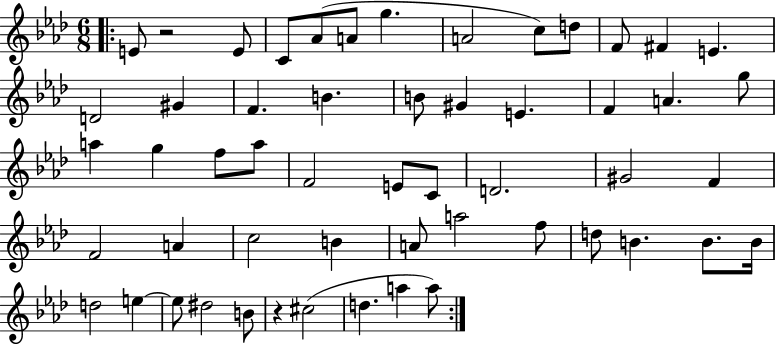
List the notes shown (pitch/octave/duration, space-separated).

E4/e R/h E4/e C4/e Ab4/e A4/e G5/q. A4/h C5/e D5/e F4/e F#4/q E4/q. D4/h G#4/q F4/q. B4/q. B4/e G#4/q E4/q. F4/q A4/q. G5/e A5/q G5/q F5/e A5/e F4/h E4/e C4/e D4/h. G#4/h F4/q F4/h A4/q C5/h B4/q A4/e A5/h F5/e D5/e B4/q. B4/e. B4/s D5/h E5/q E5/e D#5/h B4/e R/q C#5/h D5/q. A5/q A5/e